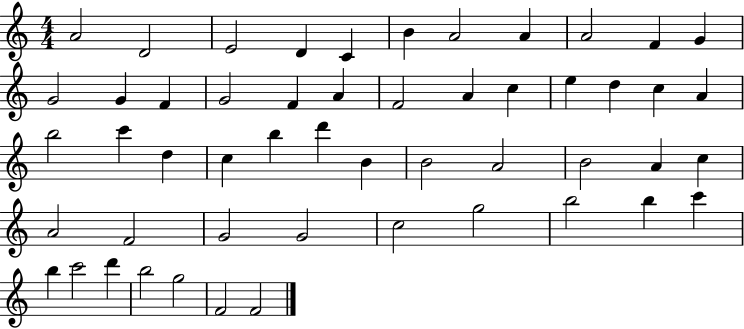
A4/h D4/h E4/h D4/q C4/q B4/q A4/h A4/q A4/h F4/q G4/q G4/h G4/q F4/q G4/h F4/q A4/q F4/h A4/q C5/q E5/q D5/q C5/q A4/q B5/h C6/q D5/q C5/q B5/q D6/q B4/q B4/h A4/h B4/h A4/q C5/q A4/h F4/h G4/h G4/h C5/h G5/h B5/h B5/q C6/q B5/q C6/h D6/q B5/h G5/h F4/h F4/h